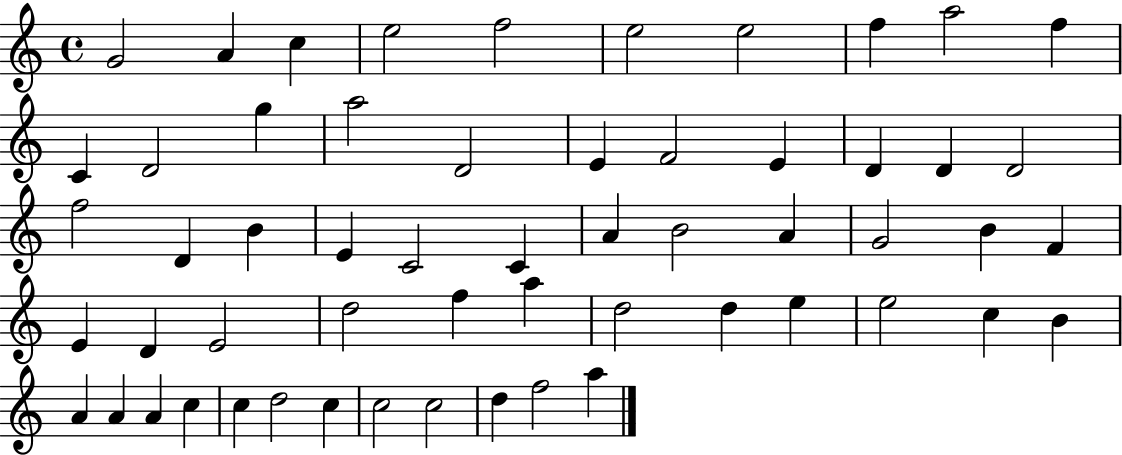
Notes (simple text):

G4/h A4/q C5/q E5/h F5/h E5/h E5/h F5/q A5/h F5/q C4/q D4/h G5/q A5/h D4/h E4/q F4/h E4/q D4/q D4/q D4/h F5/h D4/q B4/q E4/q C4/h C4/q A4/q B4/h A4/q G4/h B4/q F4/q E4/q D4/q E4/h D5/h F5/q A5/q D5/h D5/q E5/q E5/h C5/q B4/q A4/q A4/q A4/q C5/q C5/q D5/h C5/q C5/h C5/h D5/q F5/h A5/q